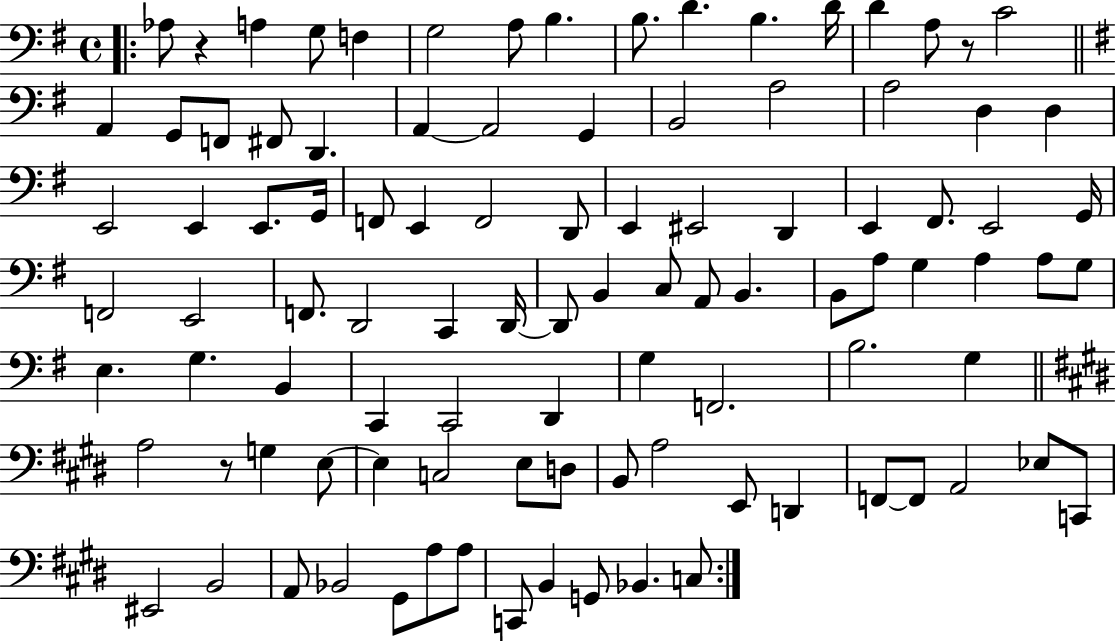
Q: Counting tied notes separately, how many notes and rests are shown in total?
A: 100